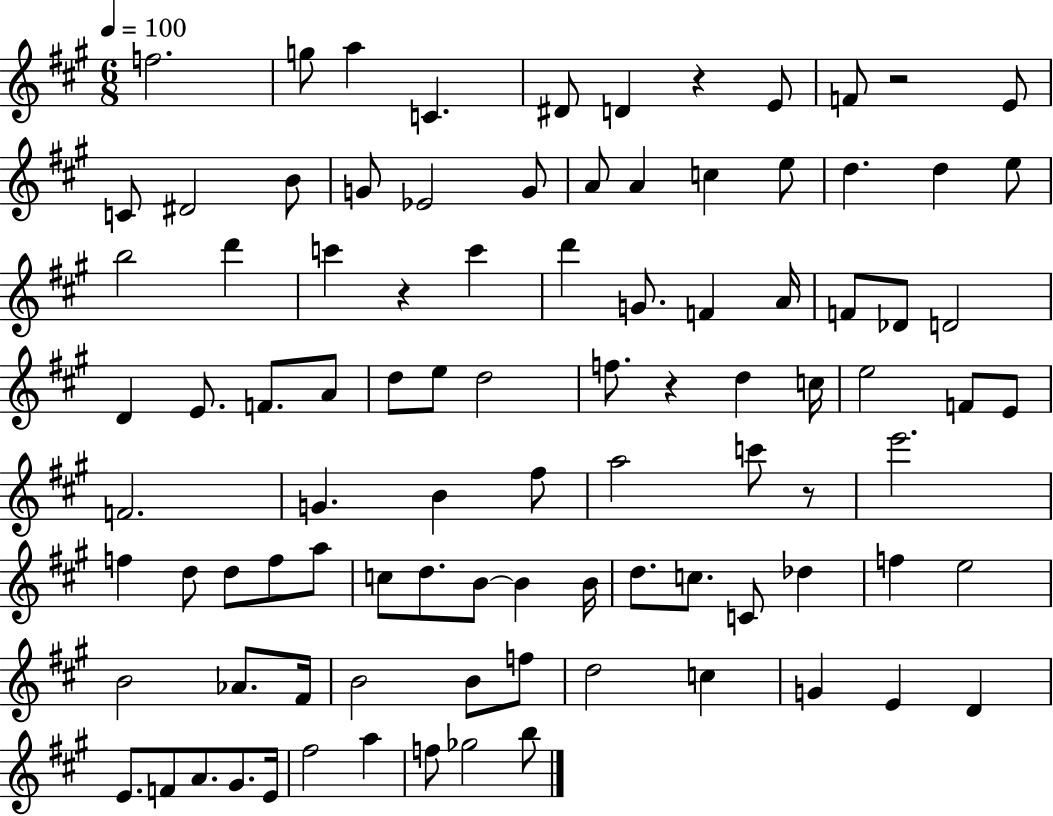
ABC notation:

X:1
T:
M:6/8
L:1/8
Q:1/4=100
K:A
=f6 | =g a2 =C3 | ^D =D2 z2 E | =F z4 E |
=C ^D4 B | =G _E4 =G | A A2 =c2 e | d3 d2 e |
b4 d'2 | =c'2 z2 =c'2 | d'2 =G3/2 =F2 A/2 | =F _D =D4 |
D2 E3/2 =F3/2 A | d e d4 | =f3/2 z2 d2 =c/2 | e4 =F E |
=F6 | =G3 B2 f | a4 =c' z | e'6 |
=f2 d d =f a | =c d3/2 B- B2 B/2 | d3/2 =c3/2 =C _d2 | =f2 e4 |
B4 _A3/2 F/2 | B4 B =f | d4 =c2 | =G2 E2 D2 |
E3/2 =F A3/2 G3/2 E/2 | f4 a2 | =f _g4 b |]